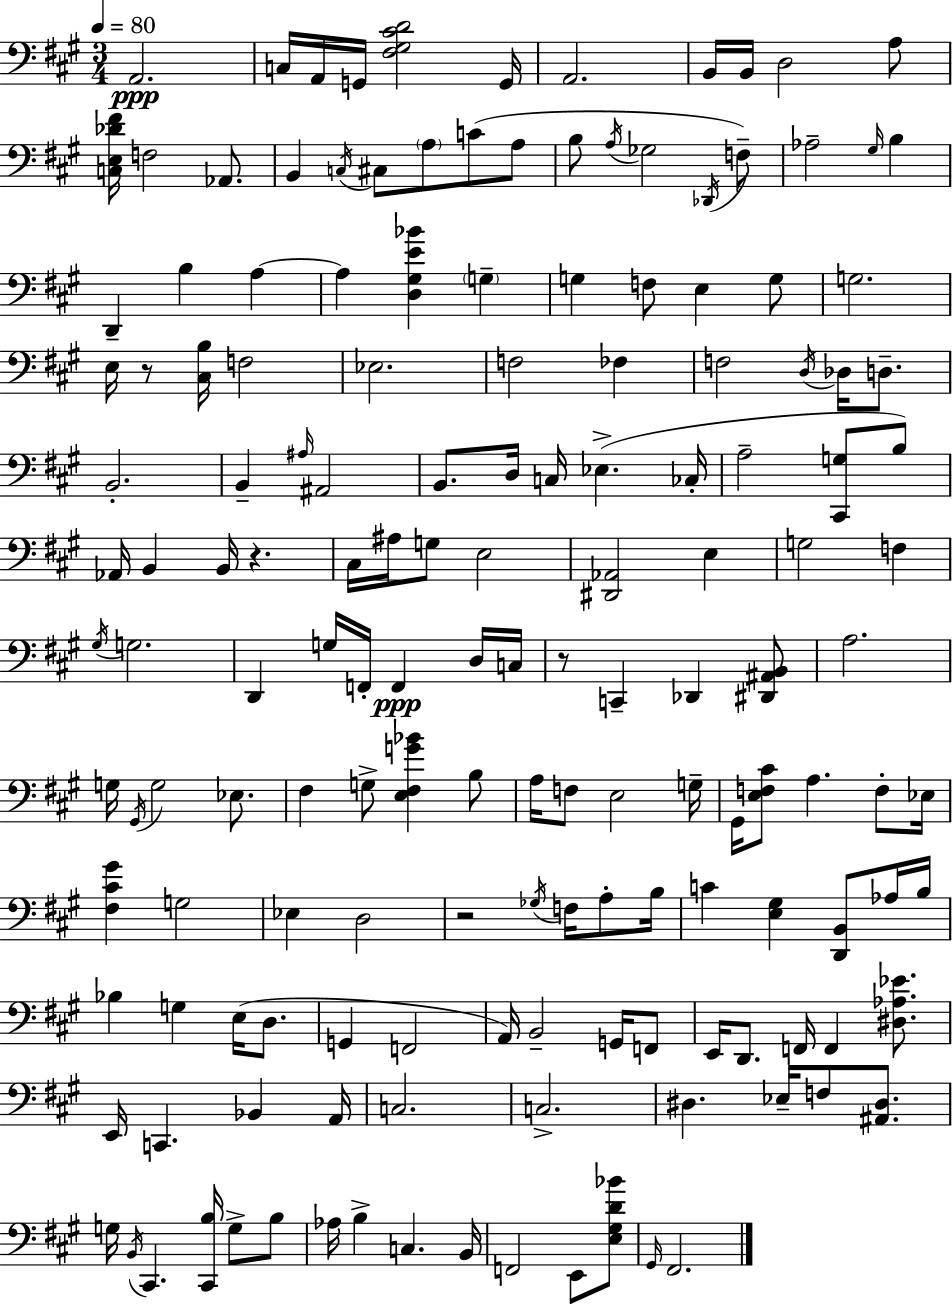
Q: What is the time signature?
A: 3/4